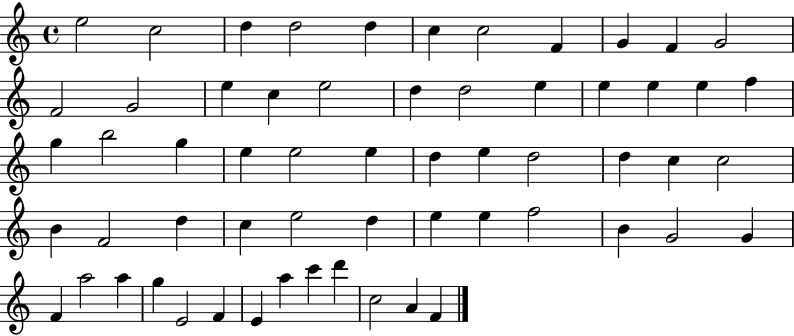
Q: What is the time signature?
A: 4/4